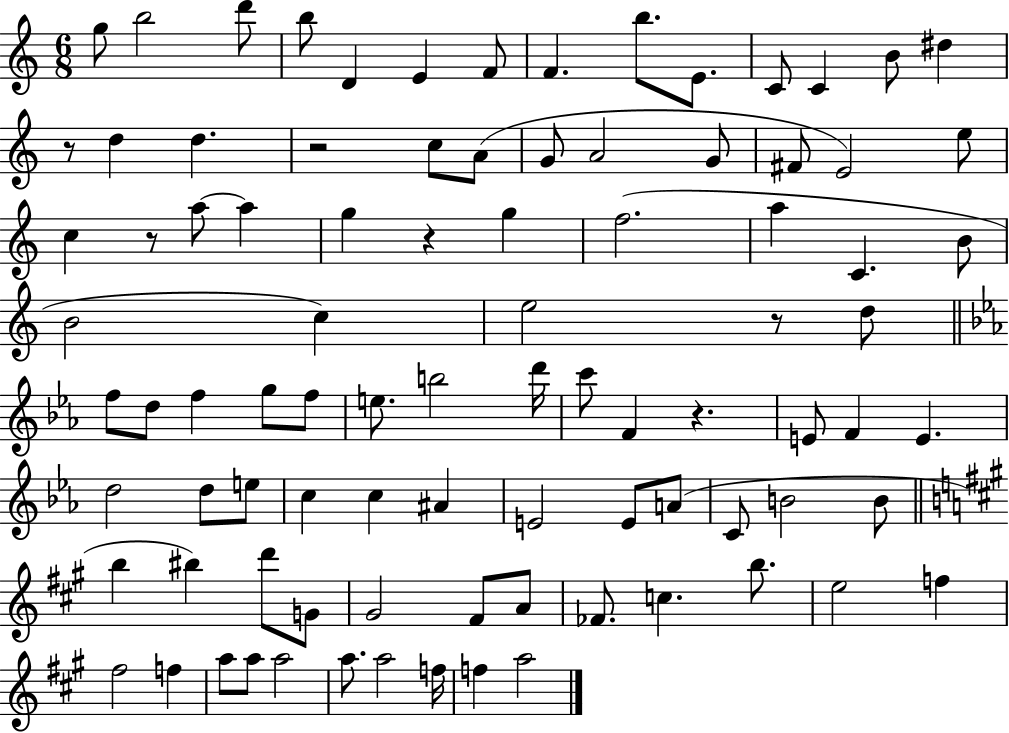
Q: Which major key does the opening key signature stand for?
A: C major